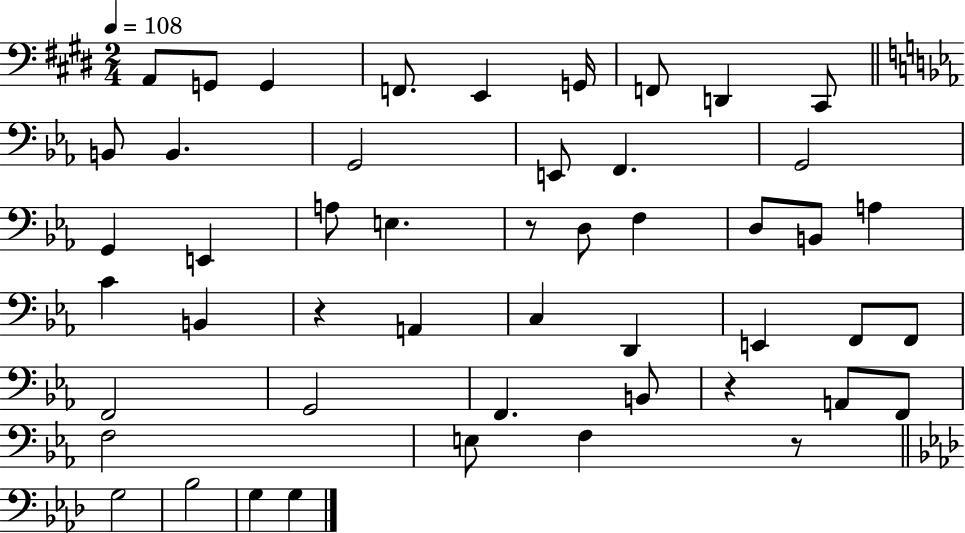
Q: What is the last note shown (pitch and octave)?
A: G3